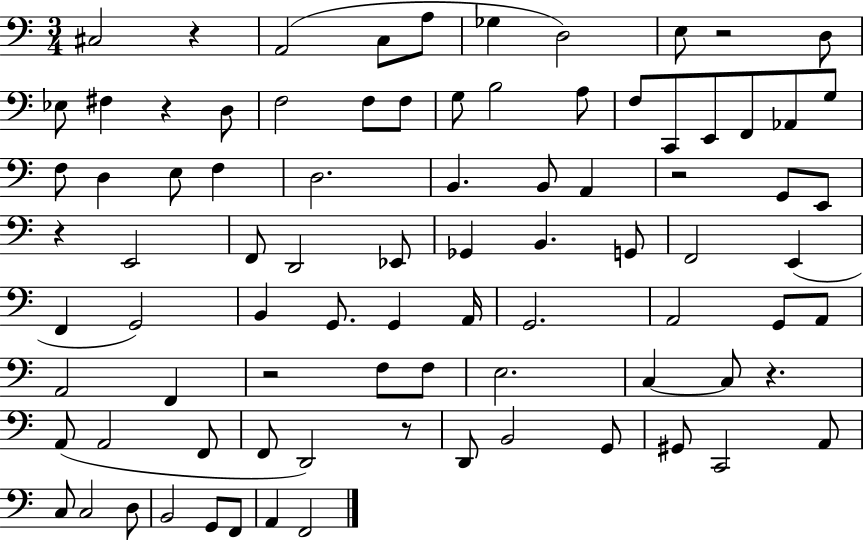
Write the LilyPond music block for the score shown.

{
  \clef bass
  \numericTimeSignature
  \time 3/4
  \key c \major
  cis2 r4 | a,2( c8 a8 | ges4 d2) | e8 r2 d8 | \break ees8 fis4 r4 d8 | f2 f8 f8 | g8 b2 a8 | f8 c,8 e,8 f,8 aes,8 g8 | \break f8 d4 e8 f4 | d2. | b,4. b,8 a,4 | r2 g,8 e,8 | \break r4 e,2 | f,8 d,2 ees,8 | ges,4 b,4. g,8 | f,2 e,4( | \break f,4 g,2) | b,4 g,8. g,4 a,16 | g,2. | a,2 g,8 a,8 | \break a,2 f,4 | r2 f8 f8 | e2. | c4~ c8 r4. | \break a,8( a,2 f,8 | f,8 d,2) r8 | d,8 b,2 g,8 | gis,8 c,2 a,8 | \break c8 c2 d8 | b,2 g,8 f,8 | a,4 f,2 | \bar "|."
}